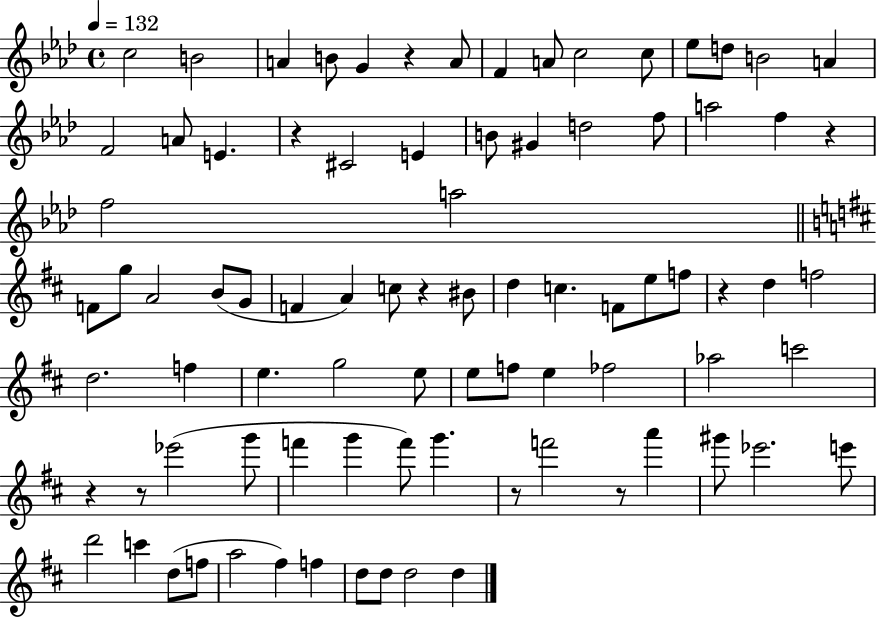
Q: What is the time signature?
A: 4/4